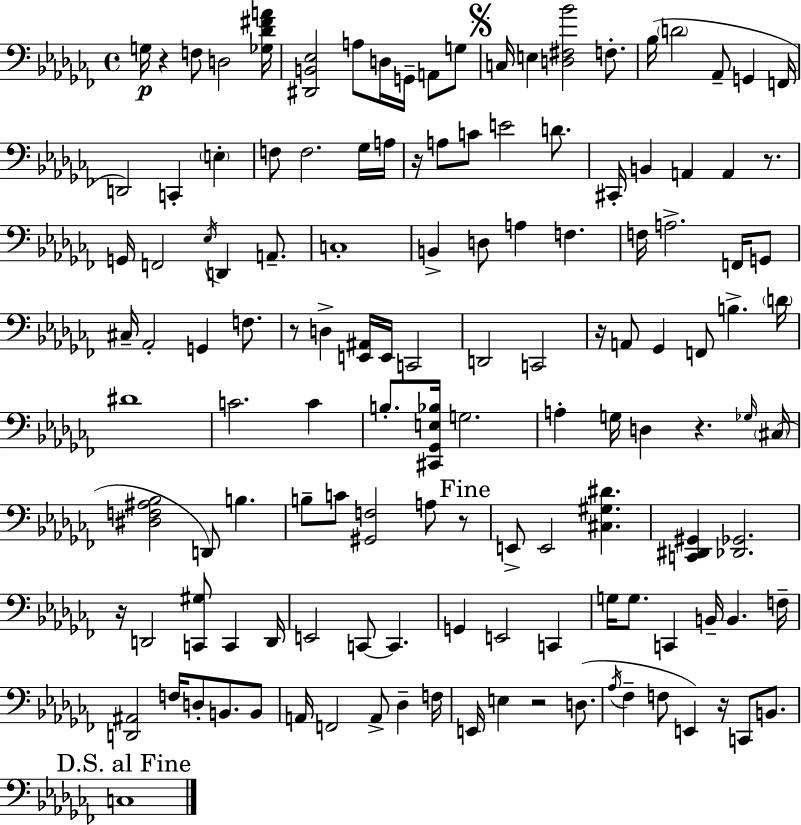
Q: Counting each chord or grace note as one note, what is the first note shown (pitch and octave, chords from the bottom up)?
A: G3